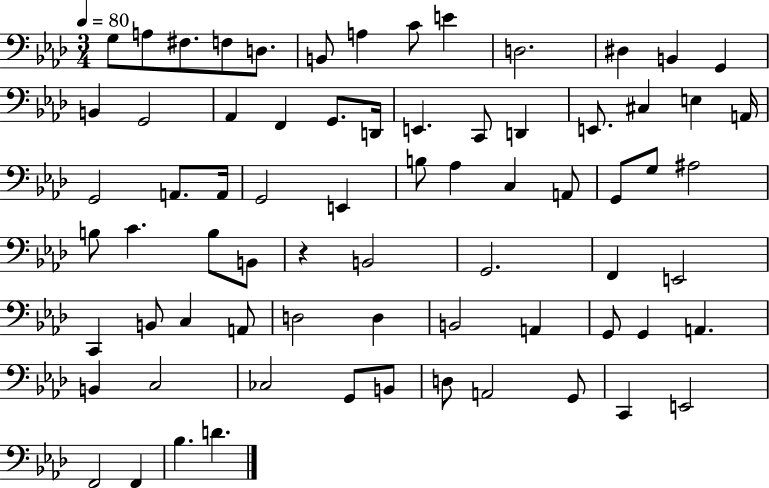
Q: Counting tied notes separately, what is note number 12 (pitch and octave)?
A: B2